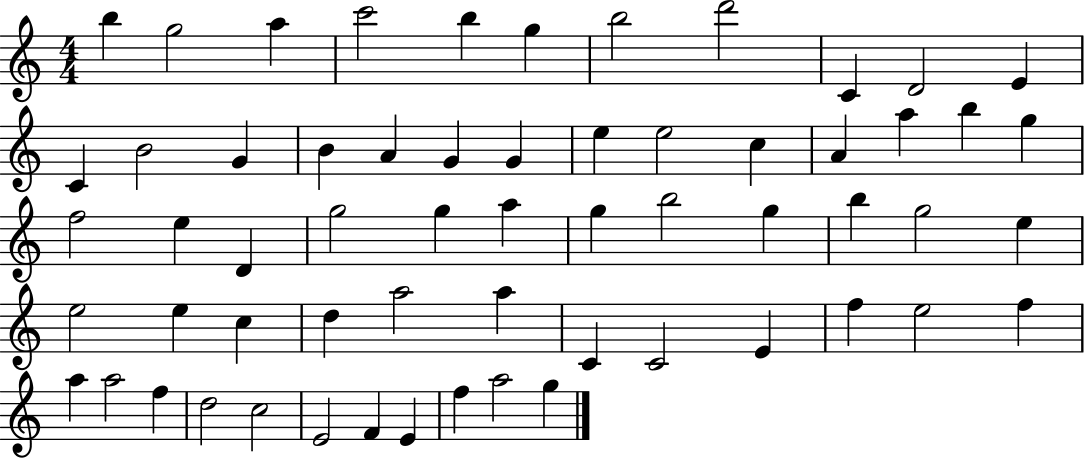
X:1
T:
M:4/4
L:1/8
K:C
b2 g4 a2 | c'4 b2 g2 | b4 d'4 | C2 D4 E2 |
C2 B4 G2 | B2 A2 G2 G2 | e2 e4 c2 | A2 a2 b2 g2 |
f4 e2 D2 | g4 g2 a2 | g2 b4 g2 | b2 g4 e2 |
e4 e2 c2 | d2 a4 a2 | C2 C4 E2 | f2 e4 f2 |
a2 a4 f2 | d4 c4 | E4 F2 E2 | f2 a4 g2 |]